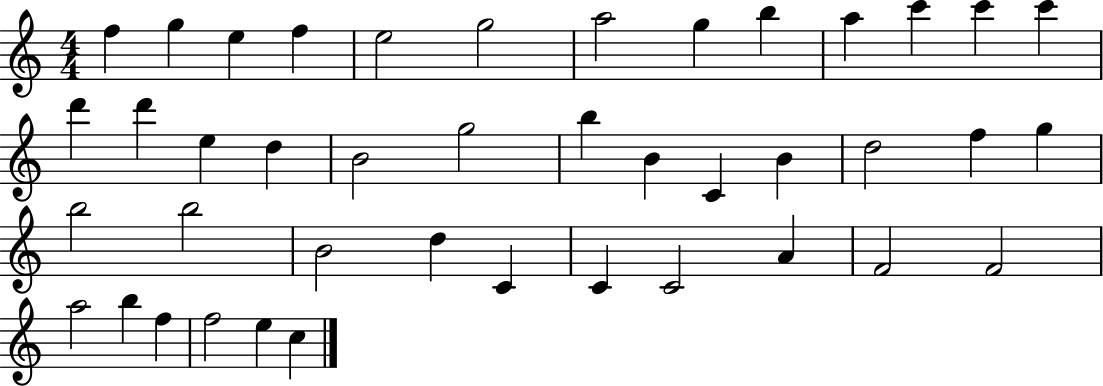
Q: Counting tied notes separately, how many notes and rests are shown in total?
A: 42